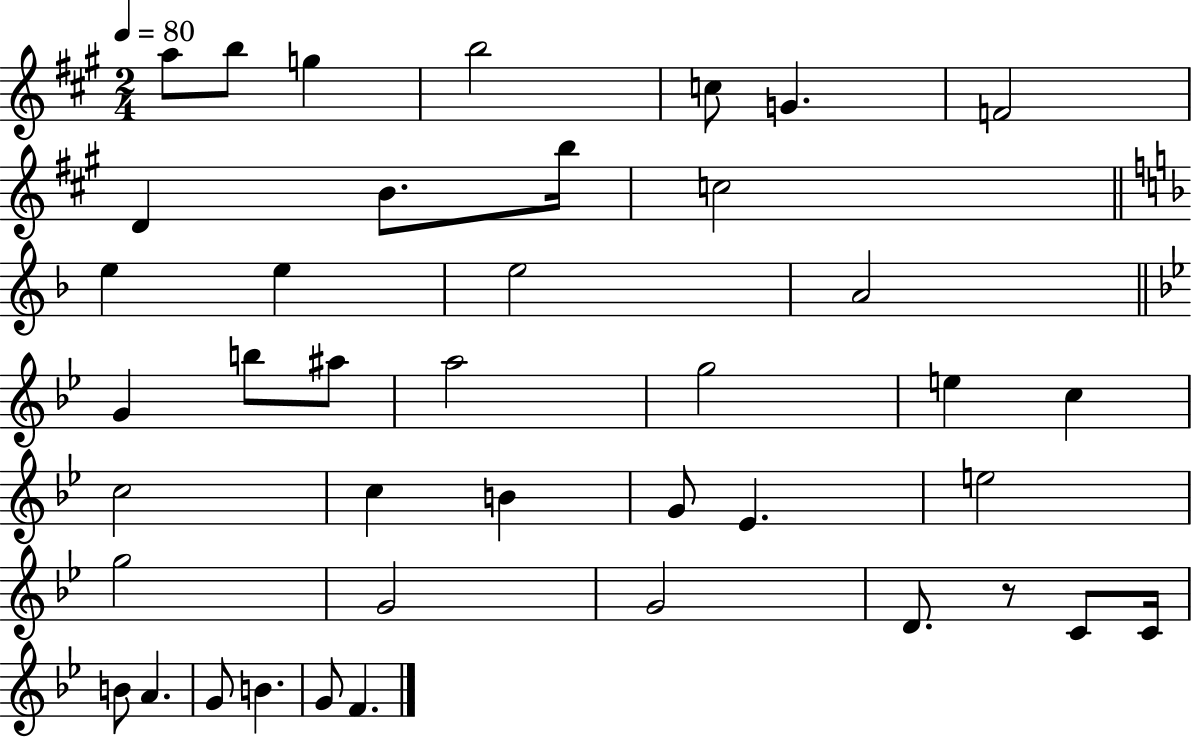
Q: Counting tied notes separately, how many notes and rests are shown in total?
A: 41